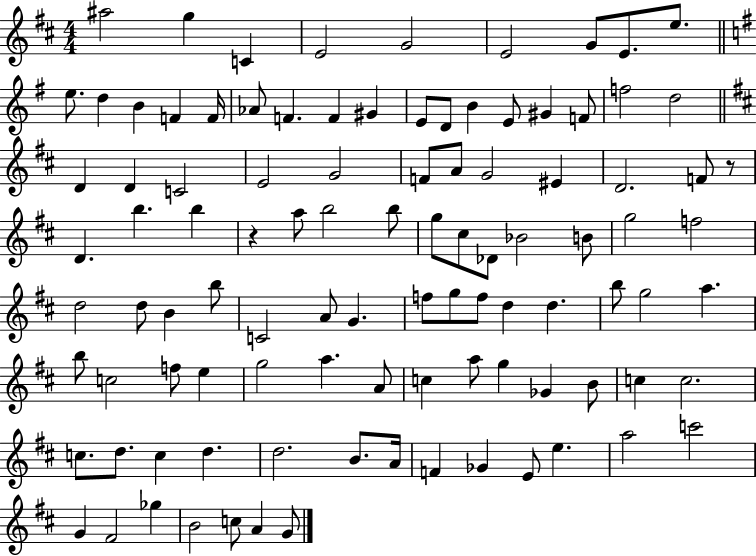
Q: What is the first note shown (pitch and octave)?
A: A#5